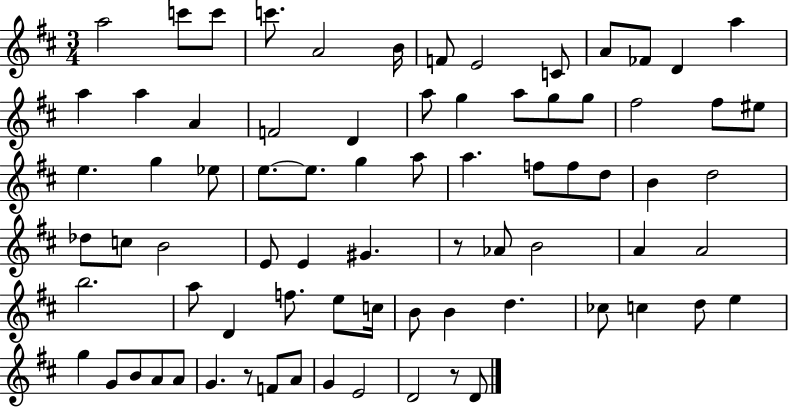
{
  \clef treble
  \numericTimeSignature
  \time 3/4
  \key d \major
  a''2 c'''8 c'''8 | c'''8. a'2 b'16 | f'8 e'2 c'8 | a'8 fes'8 d'4 a''4 | \break a''4 a''4 a'4 | f'2 d'4 | a''8 g''4 a''8 g''8 g''8 | fis''2 fis''8 eis''8 | \break e''4. g''4 ees''8 | e''8.~ e''8. g''4 a''8 | a''4. f''8 f''8 d''8 | b'4 d''2 | \break des''8 c''8 b'2 | e'8 e'4 gis'4. | r8 aes'8 b'2 | a'4 a'2 | \break b''2. | a''8 d'4 f''8. e''8 c''16 | b'8 b'4 d''4. | ces''8 c''4 d''8 e''4 | \break g''4 g'8 b'8 a'8 a'8 | g'4. r8 f'8 a'8 | g'4 e'2 | d'2 r8 d'8 | \break \bar "|."
}